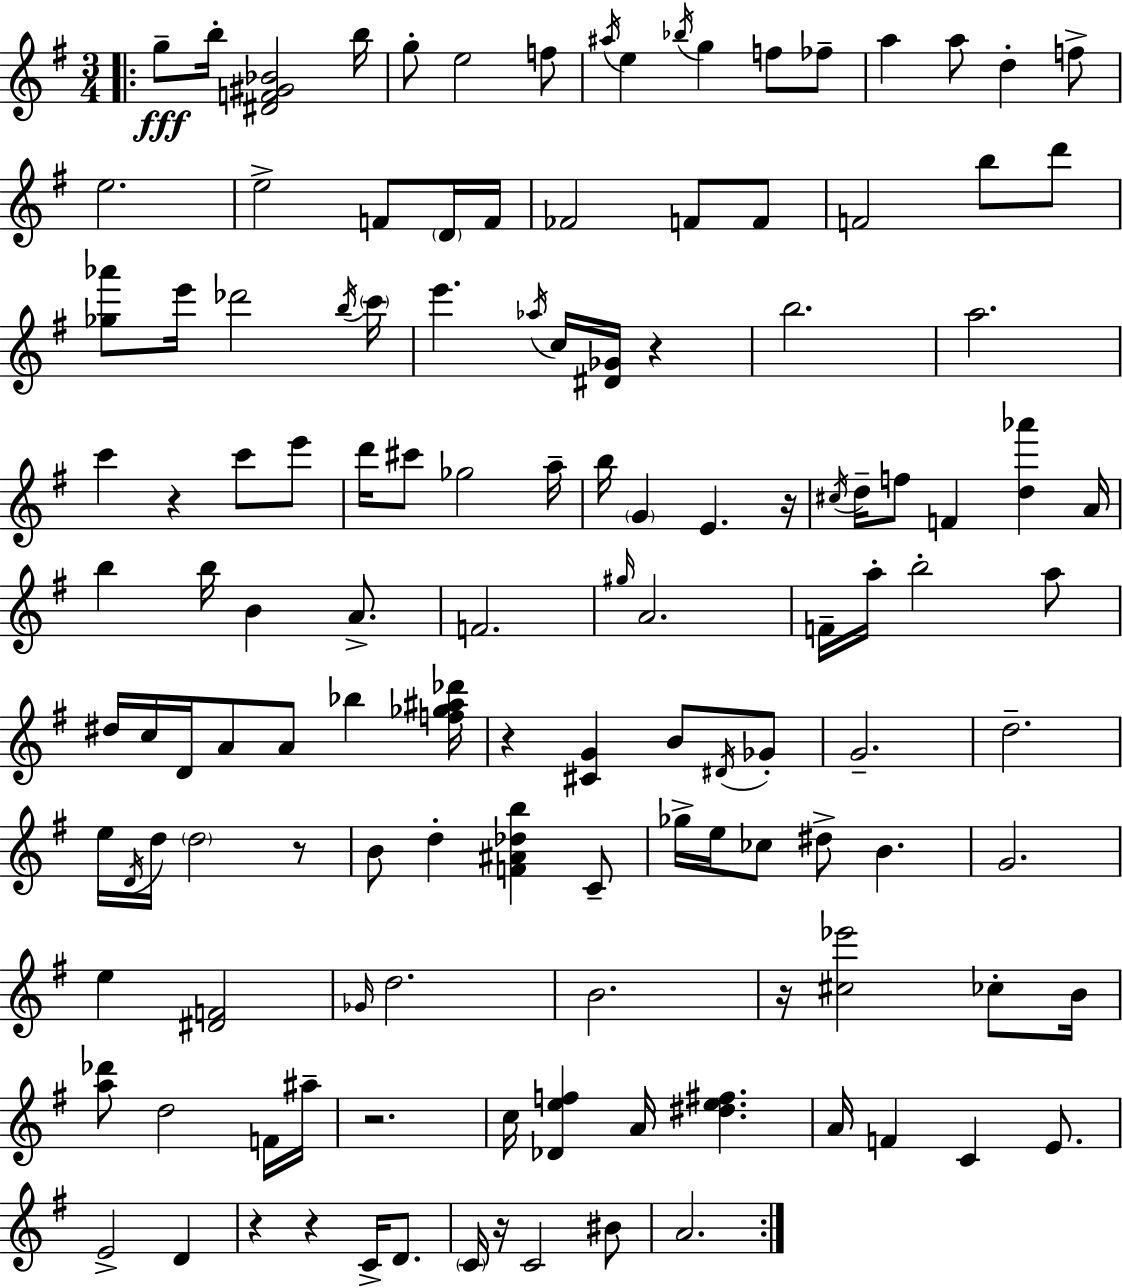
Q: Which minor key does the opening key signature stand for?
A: E minor